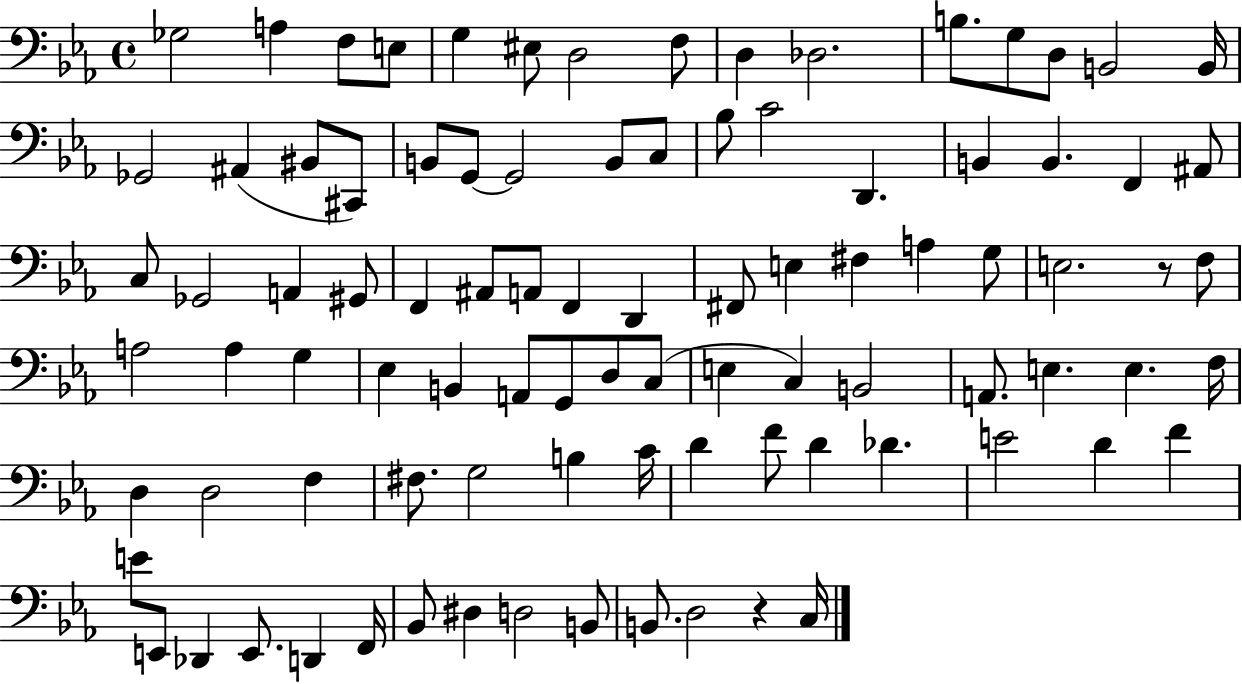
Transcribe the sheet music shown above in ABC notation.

X:1
T:
M:C
L:1/8
K:Eb clef=bass
_G,4 =A,2 F, =E, | G,2 ^E, D,4 F, | D,2 _D,6 | =B,3/2 G, D, =B,,4 =B,,/2 |
_G,,4 (^A,,2 ^B,, ^C,,) | =B,, G,,- G,,4 =B,, C, | B, C4 D,,3 | =B,,2 =B,,3 F,,2 ^A,, |
C, _G,,4 =A,,2 ^G,, | F,,2 ^A,, =A,, F,,2 D,,2 | ^F,, =E,2 ^F,2 =A,2 G, | =E,6 z F, |
=A,4 =A,2 G,2 | E,2 =B,,2 =A,, G,, D, (C, | =E,2 C,2) =B,,4 | =A,,3/2 =E,3 =E,3 F,/2 |
D,2 D,4 F,2 | ^F,3/2 G,4 =B,2 C/2 | D2 F D2 _D3 | =E4 D2 F2 |
=E =E,, _D,,2 =E,,3/2 =D,,2 F,,/2 | B,, ^D,2 =D,4 =B,, | =B,,3/2 D,4 z2 C,/2 |]